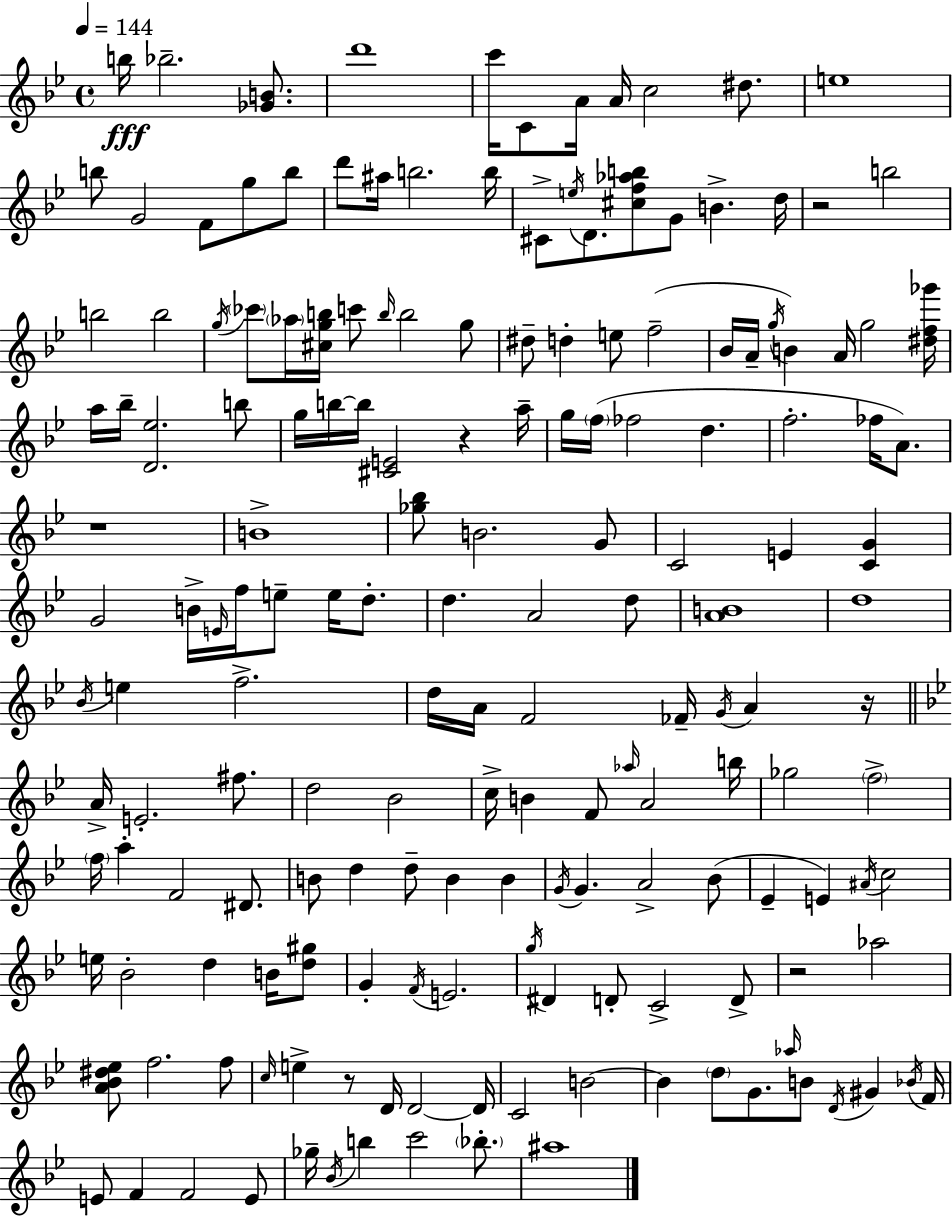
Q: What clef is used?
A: treble